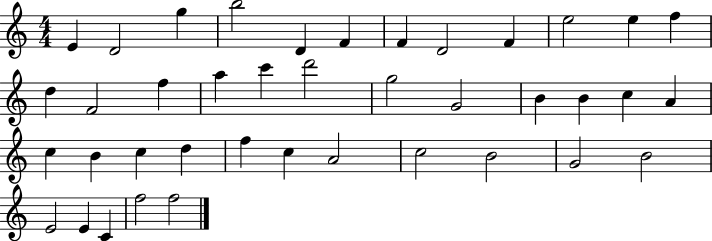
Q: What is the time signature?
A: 4/4